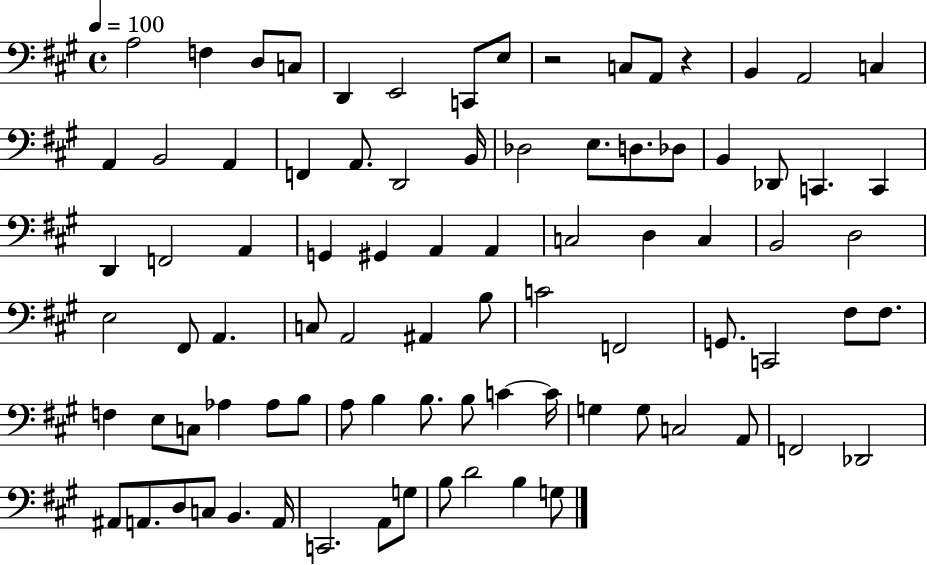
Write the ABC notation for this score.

X:1
T:
M:C
L:1/8
Q:1/4=100
K:A clef=bass
A,4 =F,2 D, =C, | D,,2 E,,4 =C,, E, | z4 =C, A,, z2 | B,,2 A,,4 =C,2 |
A,,2 B,,4 A,,2 | =F,,2 A,,3/2 D,,4 B,,/2 | _D,4 E,3/2 =D,3/2 _D, | B,,2 _D,, =C,,3 =C,,2 |
D,,2 =F,,4 A,,2 | =G,,2 ^G,,2 A,,2 A,,2 | =C,4 D,2 =C,2 | B,,4 D,4 |
E,4 F,, A,,3 | =C, A,,4 ^A,,2 B, | =C4 =F,,4 | =G,,3/2 =C,,4 F, F,3/2 |
=F,2 E, =C, _A,2 _A, B, | A, B,2 B,3/2 B, =C2- =C/2 | =G,2 =G, =C,4 A,, | =F,,4 _D,,4 |
^A,, =A,,3/2 D, =C, B,,3 =A,,/2 | =C,,6 A,, =G, | B, D4 B,2 =G, |]